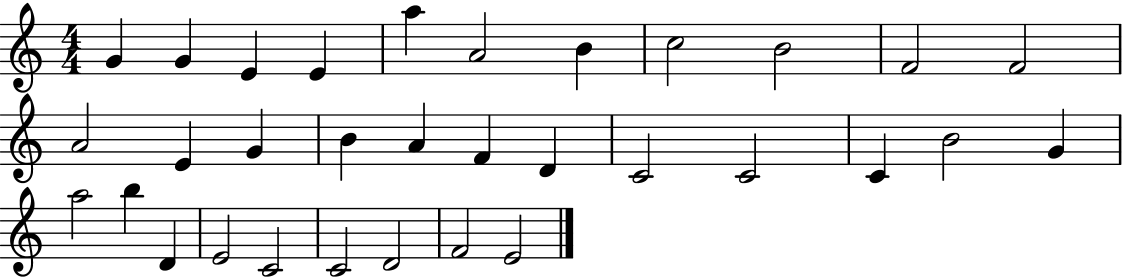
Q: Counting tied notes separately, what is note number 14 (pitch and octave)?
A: G4